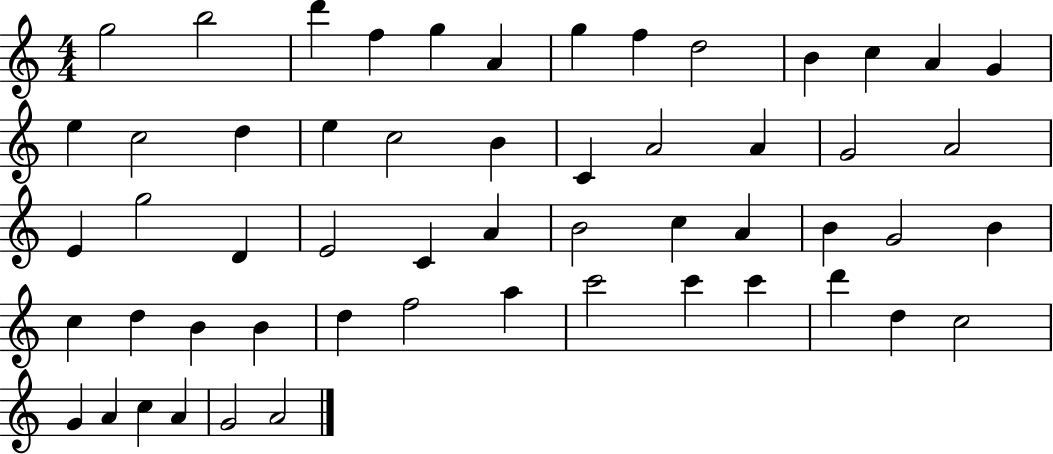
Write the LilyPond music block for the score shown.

{
  \clef treble
  \numericTimeSignature
  \time 4/4
  \key c \major
  g''2 b''2 | d'''4 f''4 g''4 a'4 | g''4 f''4 d''2 | b'4 c''4 a'4 g'4 | \break e''4 c''2 d''4 | e''4 c''2 b'4 | c'4 a'2 a'4 | g'2 a'2 | \break e'4 g''2 d'4 | e'2 c'4 a'4 | b'2 c''4 a'4 | b'4 g'2 b'4 | \break c''4 d''4 b'4 b'4 | d''4 f''2 a''4 | c'''2 c'''4 c'''4 | d'''4 d''4 c''2 | \break g'4 a'4 c''4 a'4 | g'2 a'2 | \bar "|."
}